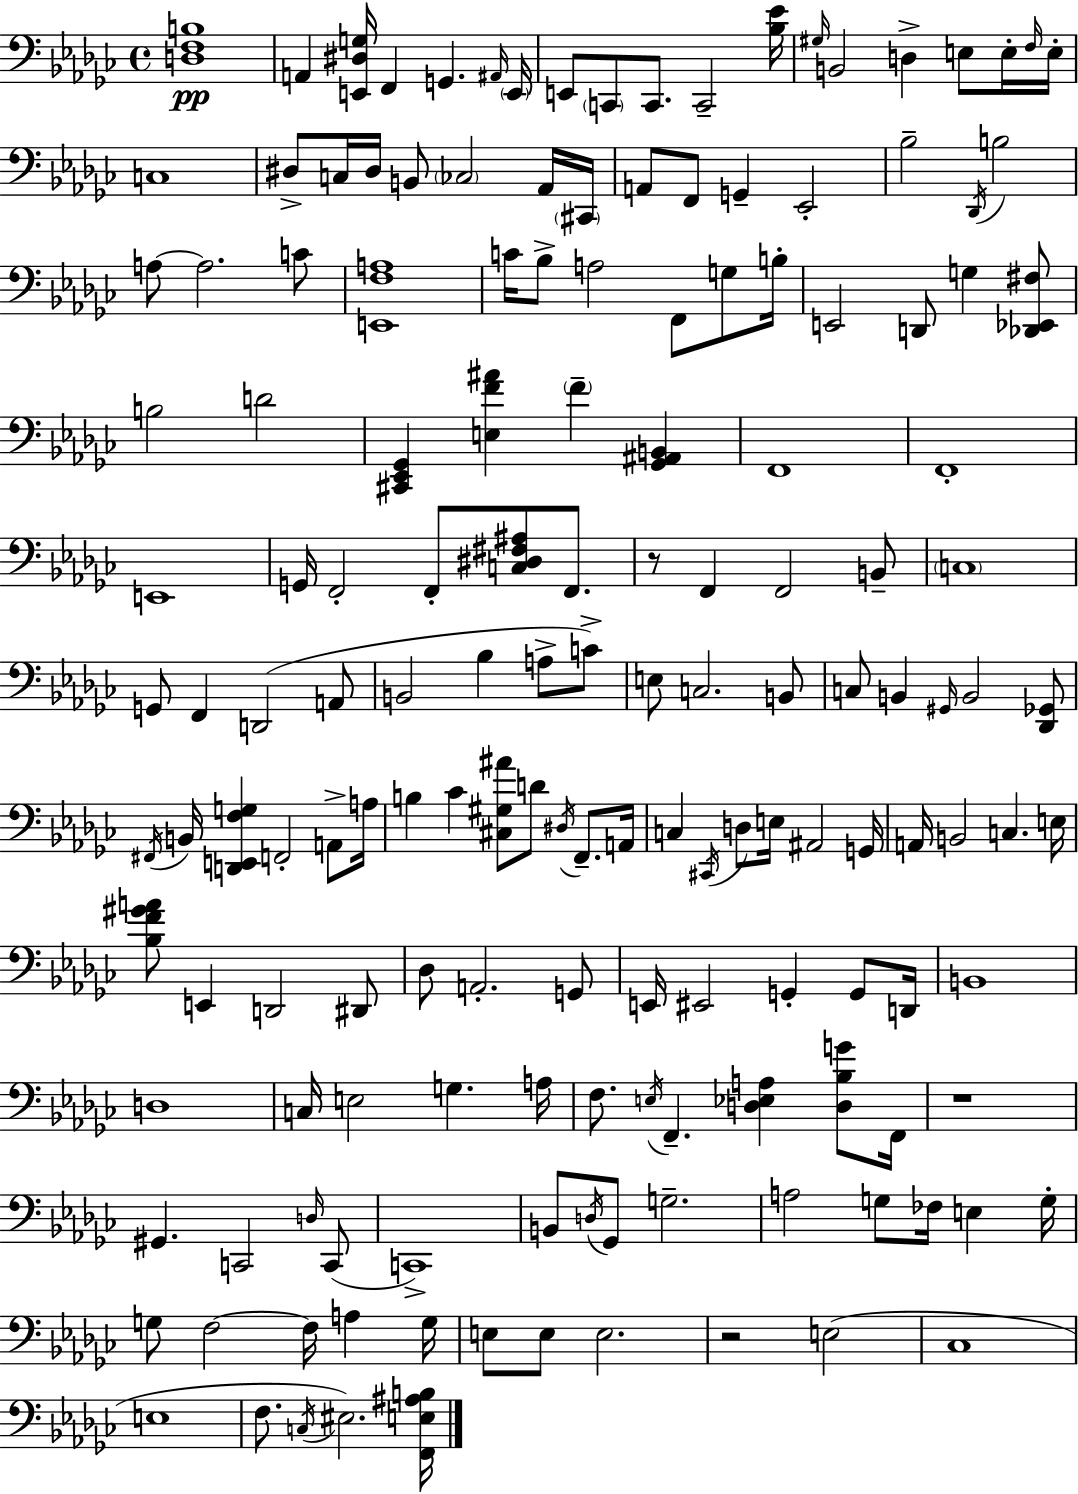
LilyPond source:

{
  \clef bass
  \time 4/4
  \defaultTimeSignature
  \key ees \minor
  <d f b>1\pp | a,4 <e, dis g>16 f,4 g,4. \grace { ais,16 } \parenthesize e,16 | e,8 \parenthesize c,8 c,8. c,2-- <bes ees'>16 | \grace { gis16 } b,2 d4-> e8 e16-. \grace { f16 } e16-. | \break c1 | dis8-> c16 dis16 b,8 \parenthesize ces2 aes,16 \parenthesize cis,16 | a,8 f,8 g,4-- ees,2-. | bes2-- \acciaccatura { des,16 } b2 | \break a8~ a2. c'8 | <e, f a>1 | c'16 bes8-> a2 f,8 g8 b16-. | e,2 d,8 g4 <des, ees, fis>8 | \break b2 d'2 | <cis, ees, ges,>4 <e f' ais'>4 \parenthesize f'4-- <ges, ais, b,>4 | f,1 | f,1-. | \break e,1 | g,16 f,2-. f,8-. <c dis fis ais>8 f,8. | r8 f,4 f,2 b,8-- | \parenthesize c1 | \break g,8 f,4 d,2( a,8 | b,2 bes4 a8-> c'8->) | e8 c2. b,8 | c8 b,4 \grace { gis,16 } b,2 <des, ges,>8 | \break \acciaccatura { fis,16 } b,16 <d, e, f g>4 f,2-. a,8-> a16 | b4 ces'4 <cis gis ais'>8 d'8 \acciaccatura { dis16 } f,8.-- a,16 | c4 \acciaccatura { cis,16 } d8 e16 ais,2 g,16 | a,16 b,2 c4. e16 | \break <bes f' gis' a'>8 e,4 d,2 dis,8 | des8 a,2.-. g,8 | e,16 eis,2 g,4-. g,8 d,16 | b,1 | \break d1 | c16 e2 g4. a16 | f8. \acciaccatura { e16 } f,4.-- <d ees a>4 <d bes g'>8 f,16 | r1 | \break gis,4. c,2 \grace { d16 }( c,8 | c,1->) | b,8 \acciaccatura { d16 } ges,8 g2.-- | a2 g8 fes16 e4 g16-. | \break g8 f2~ f16 a4 g16 | e8 e8 e2. | r2 e2( | ces1 | \break e1 | f8. \acciaccatura { c16 } eis2.) <f, e ais b>16 | \bar "|."
}